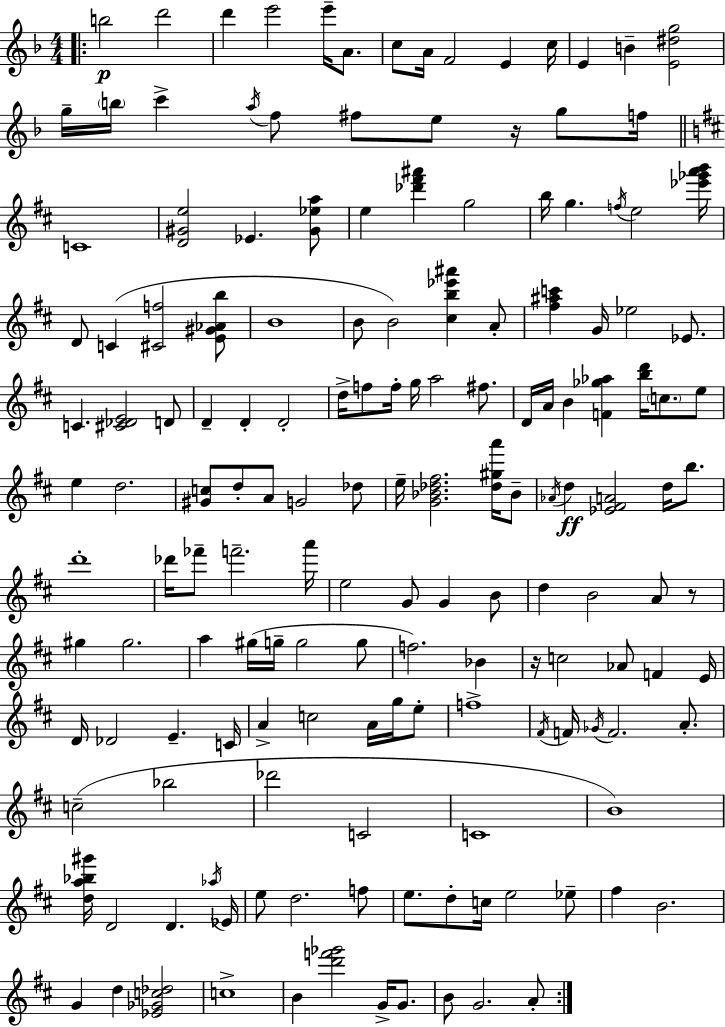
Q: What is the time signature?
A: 4/4